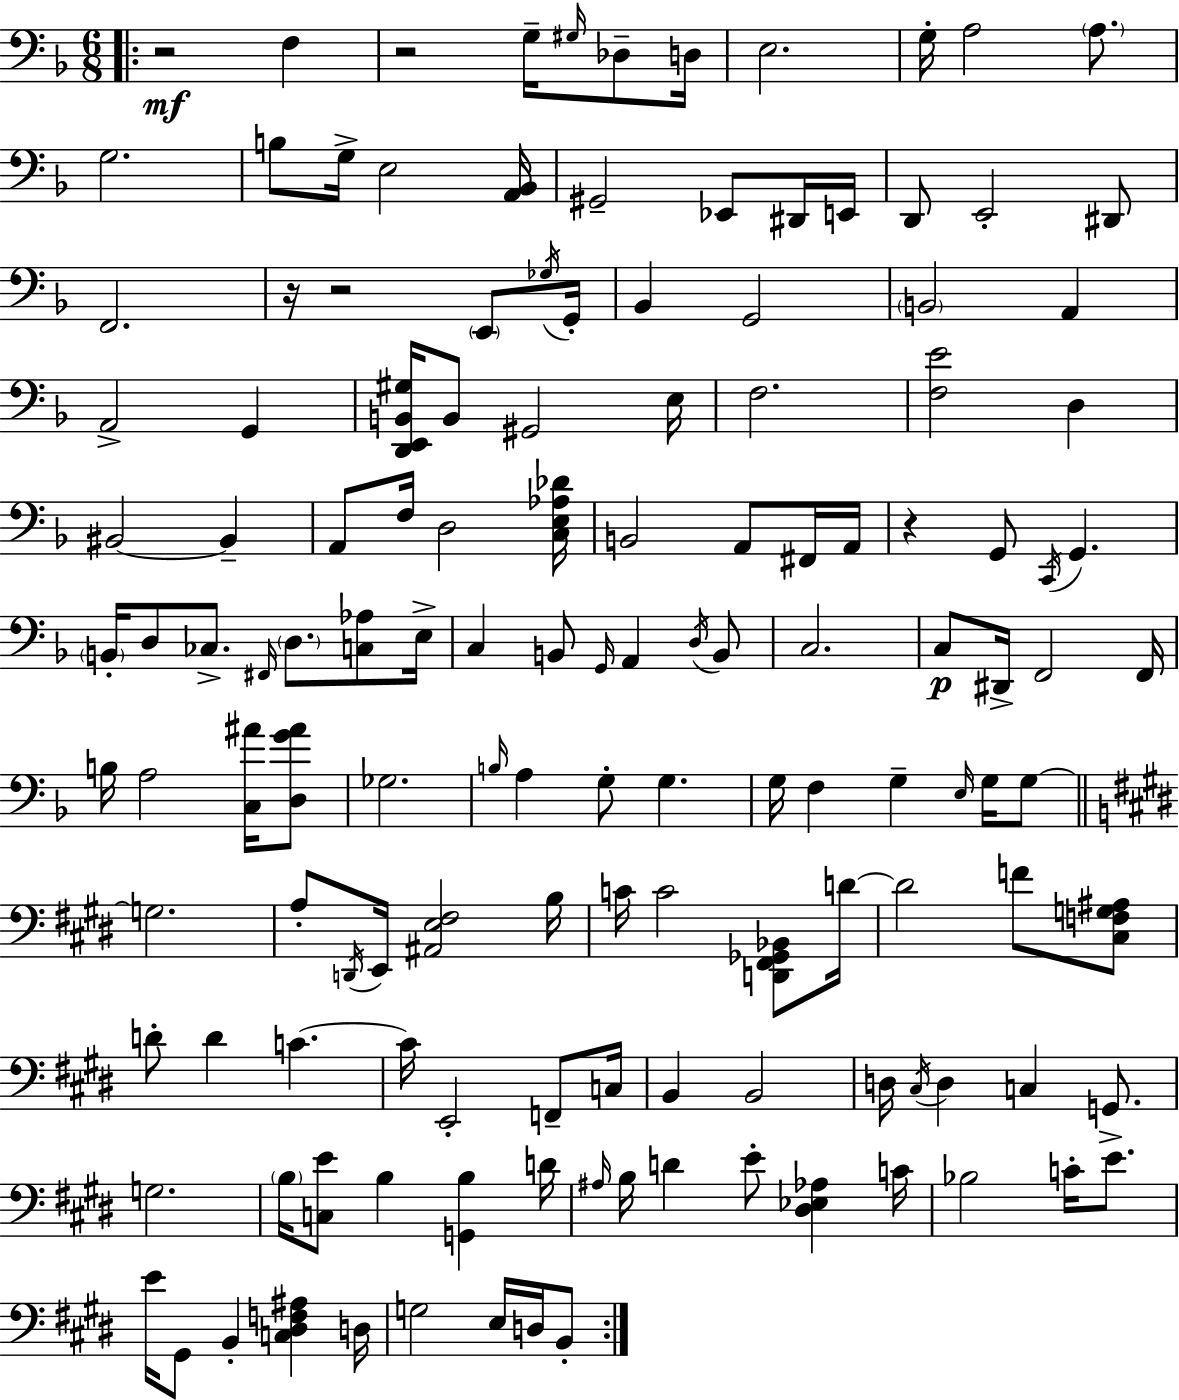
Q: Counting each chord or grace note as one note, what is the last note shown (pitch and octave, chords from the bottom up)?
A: B2